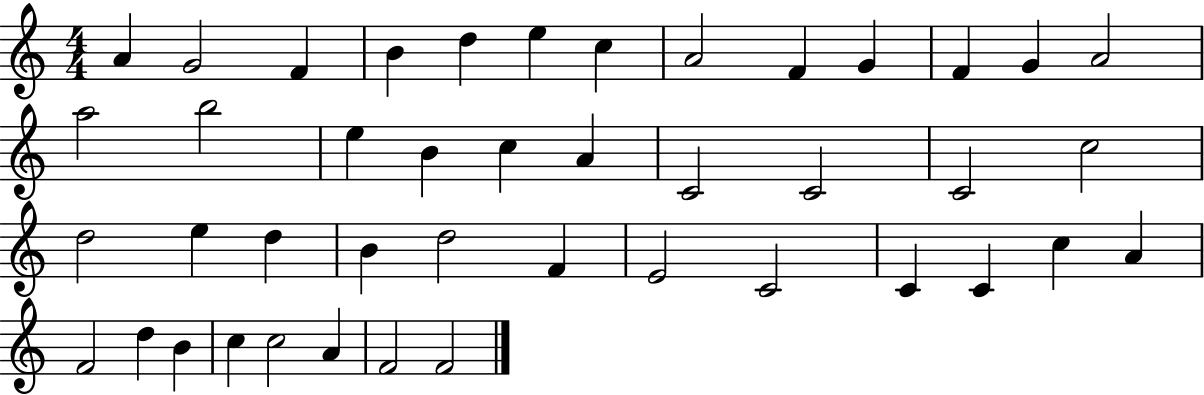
X:1
T:
M:4/4
L:1/8
K:C
A2 G4 F2 | B2 d2 e2 c2 | A4 F2 G2 | F2 G2 A4 |
a4 b4 | e2 B2 c2 A2 | C4 C4 | C4 c4 |
d4 e2 d2 | B2 d4 F2 | E4 C4 | C2 C2 c2 A2 |
F4 d2 B2 | c2 c4 A2 | F4 F4 |]